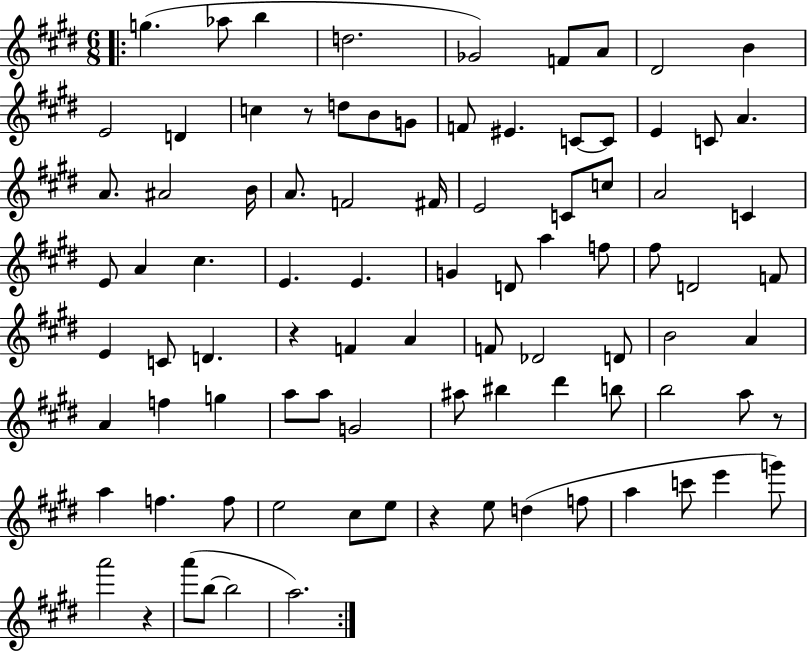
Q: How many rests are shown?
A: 5